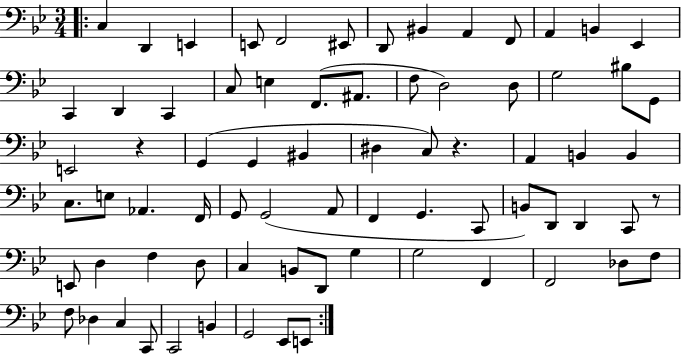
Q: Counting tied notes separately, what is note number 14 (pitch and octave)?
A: C2